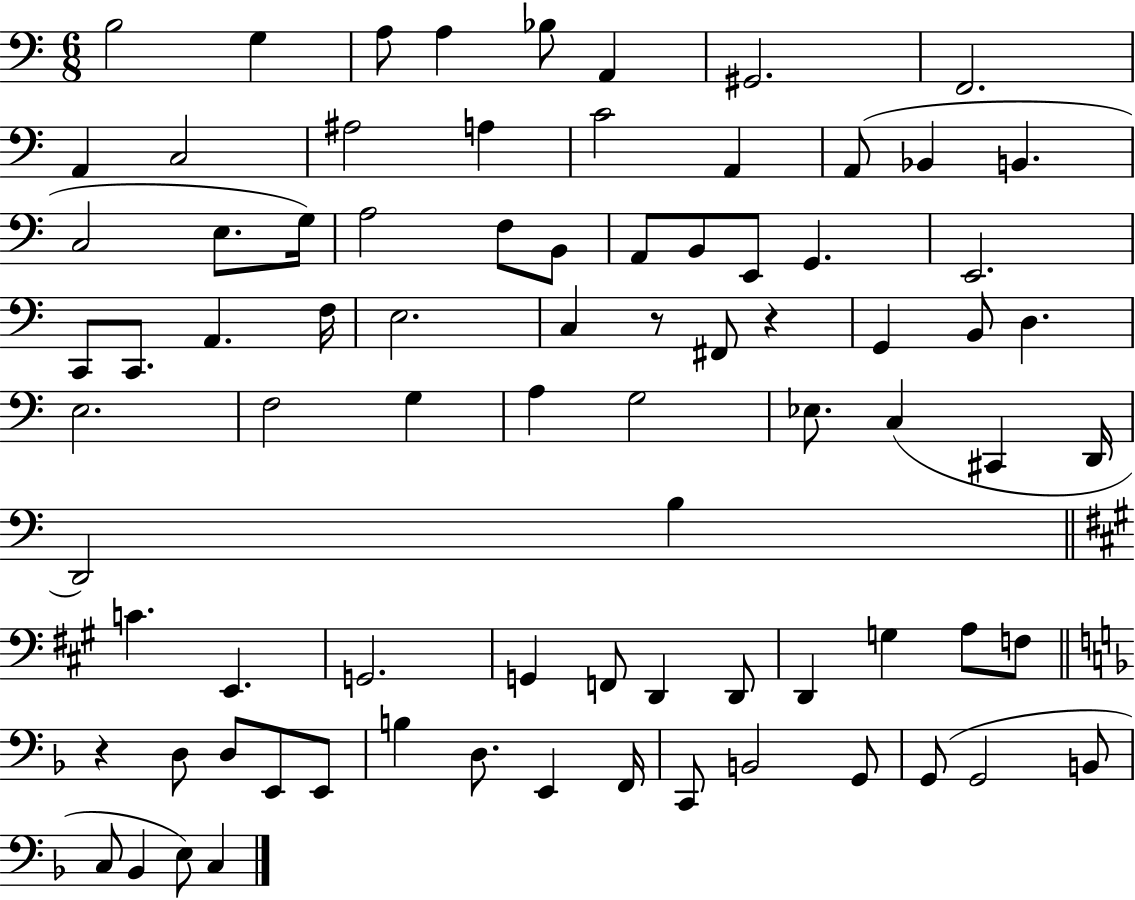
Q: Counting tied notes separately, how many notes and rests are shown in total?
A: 81